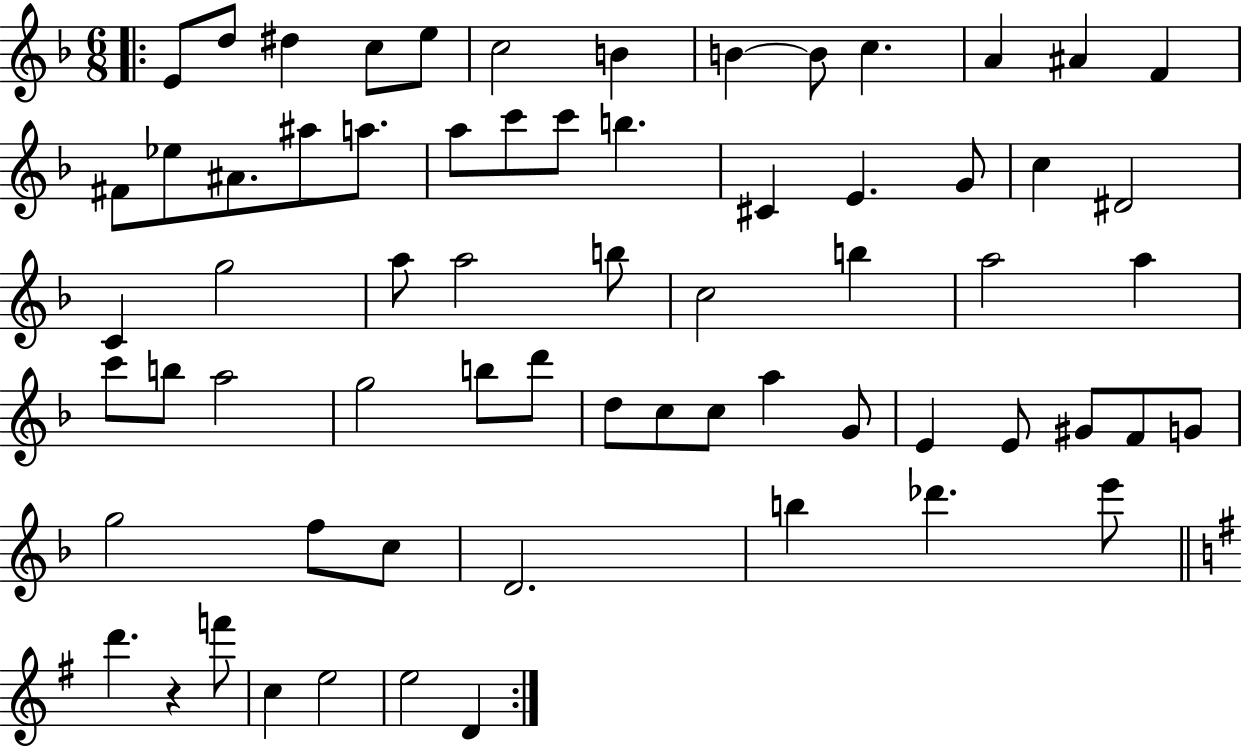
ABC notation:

X:1
T:
M:6/8
L:1/8
K:F
|: E d ^d2 c e | c4 =B2 | =B2- =B c3 | A2 ^A2 F2 |
^F _e ^A3/2 ^a =a3/2 | a c' c' =b3 | ^C2 E3 G | c2 ^D4 |
C2 g4 | a a4 =b | c4 =b2 | a4 a2 |
c' =b a4 | g4 =b d' | d c c a2 G | E2 E ^G F =G |
g4 f c | D6 | =b2 _d'3 e' ||
K:G
d'3 z2 =f' | c2 e4 | e4 D2 :|